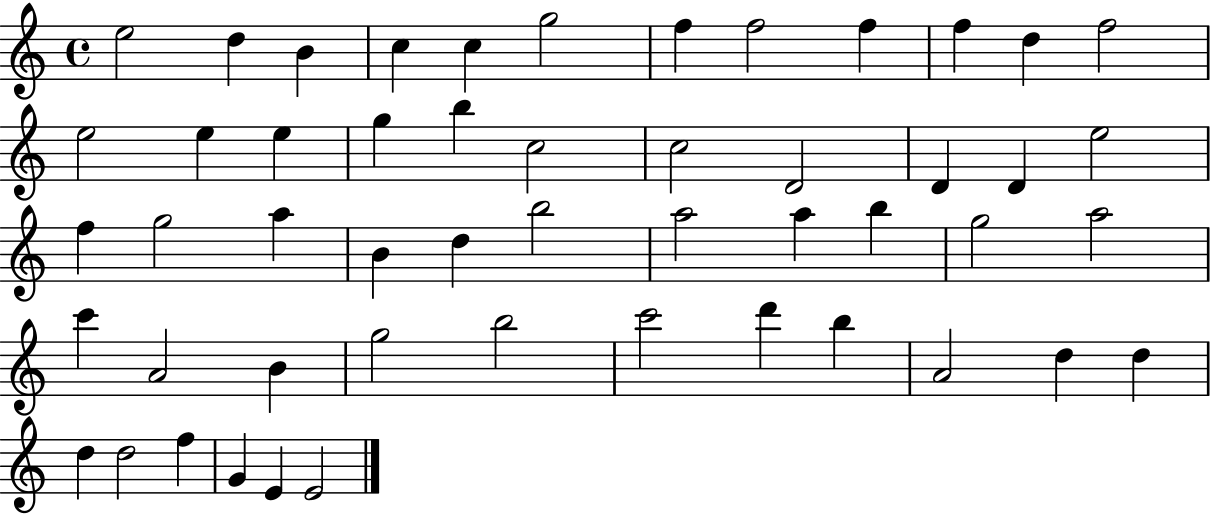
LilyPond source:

{
  \clef treble
  \time 4/4
  \defaultTimeSignature
  \key c \major
  e''2 d''4 b'4 | c''4 c''4 g''2 | f''4 f''2 f''4 | f''4 d''4 f''2 | \break e''2 e''4 e''4 | g''4 b''4 c''2 | c''2 d'2 | d'4 d'4 e''2 | \break f''4 g''2 a''4 | b'4 d''4 b''2 | a''2 a''4 b''4 | g''2 a''2 | \break c'''4 a'2 b'4 | g''2 b''2 | c'''2 d'''4 b''4 | a'2 d''4 d''4 | \break d''4 d''2 f''4 | g'4 e'4 e'2 | \bar "|."
}